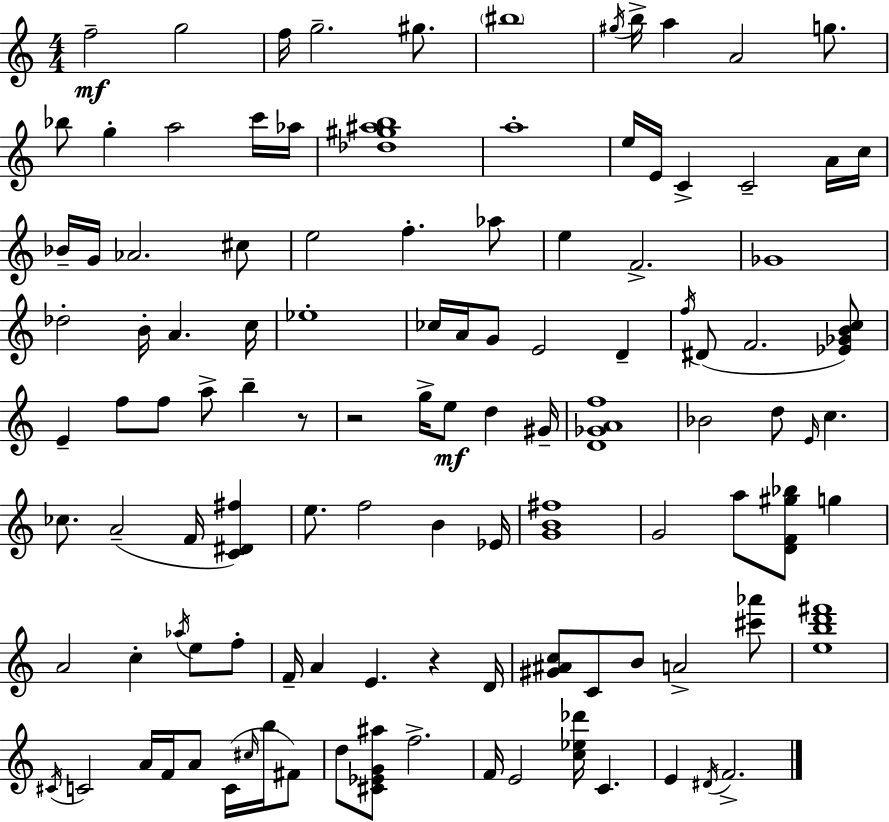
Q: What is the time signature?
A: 4/4